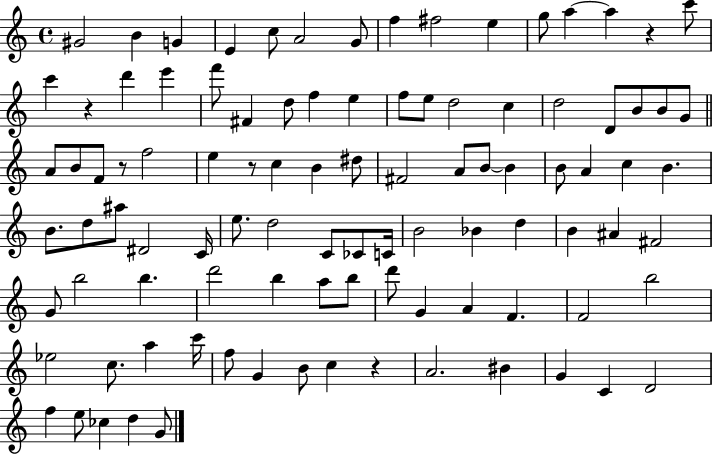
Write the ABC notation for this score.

X:1
T:
M:C
L:1/8
K:C
^G4 B2 =G2 | E2 c A4 G | f2 ^f4 e2 | g a2- a2 z2 c' |
c'2 z2 d'2 e'2 | f' ^F2 d =f2 e2 | f e d4 c2 | d4 D B B G ||
K:Am
A B F z f4 | e2 z c2 B2 ^d | ^F4 A B- B2 | B A2 c2 B3 |
B3/2 d ^a ^D4 C/2 | e3/2 d4 C _C =C/2 | B4 _B2 d2 | B2 ^A2 ^F4 |
G b4 b3 | d'4 b2 a b | d' G2 A2 F3 | F4 b4 |
_e4 c3/2 a2 c'/2 | f G2 B c2 z2 | A6 ^B2 | G2 C2 D4 |
f2 e _c2 d2 G |]